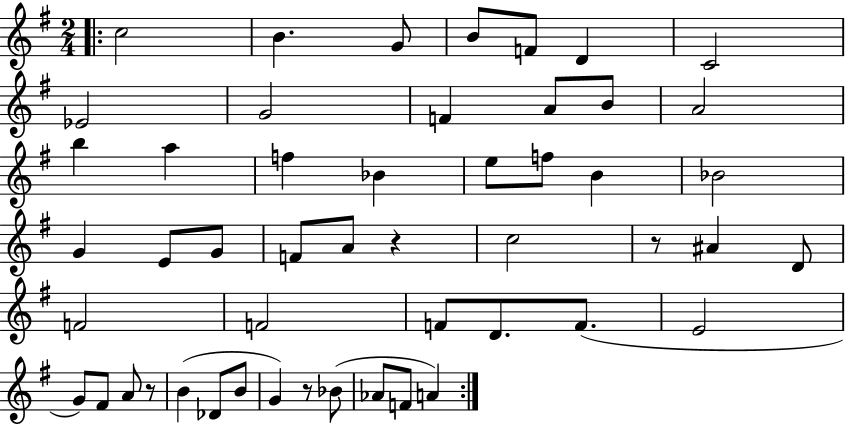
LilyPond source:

{
  \clef treble
  \numericTimeSignature
  \time 2/4
  \key g \major
  \repeat volta 2 { \bar ".|:" c''2 | b'4. g'8 | b'8 f'8 d'4 | c'2 | \break ees'2 | g'2 | f'4 a'8 b'8 | a'2 | \break b''4 a''4 | f''4 bes'4 | e''8 f''8 b'4 | bes'2 | \break g'4 e'8 g'8 | f'8 a'8 r4 | c''2 | r8 ais'4 d'8 | \break f'2 | f'2 | f'8 d'8. f'8.( | e'2 | \break g'8) fis'8 a'8 r8 | b'4( des'8 b'8 | g'4) r8 bes'8( | aes'8 f'8 a'4) | \break }
}